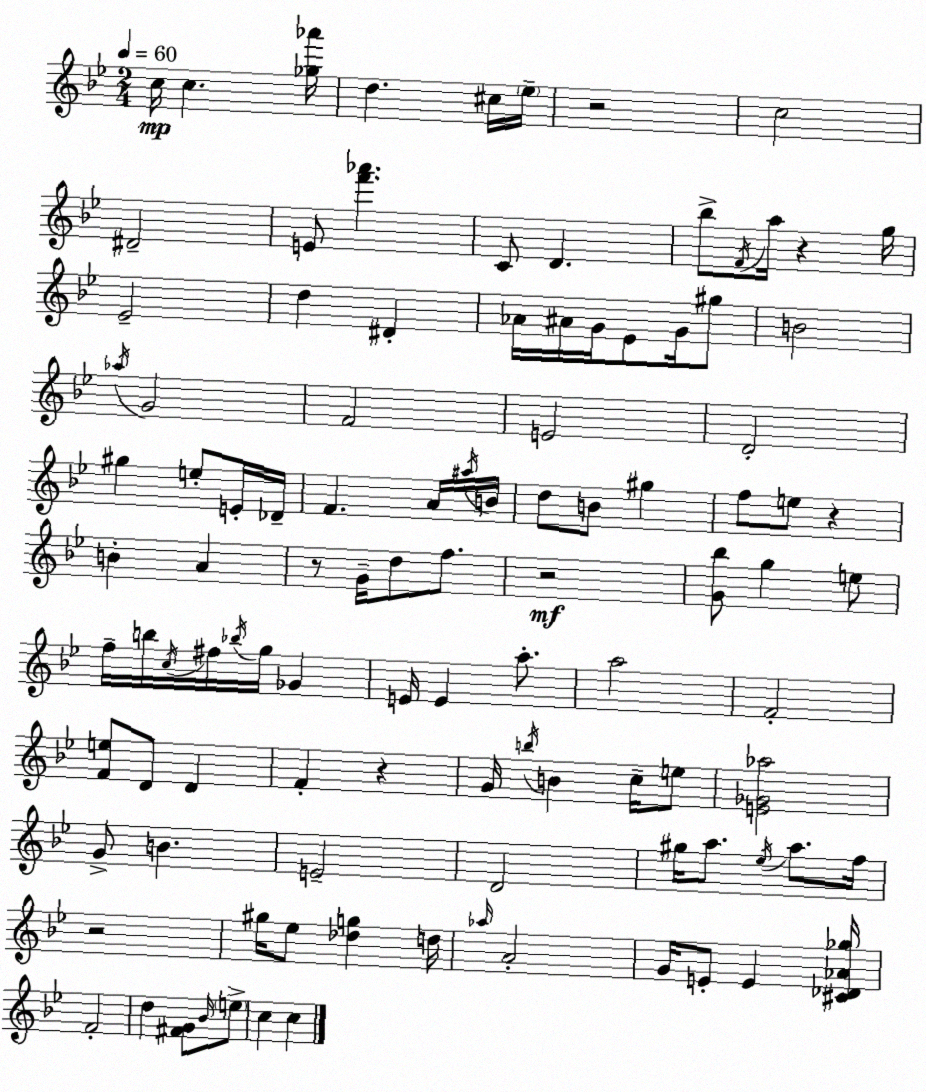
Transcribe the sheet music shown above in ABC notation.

X:1
T:
M:2/4
L:1/8
Q:1/4=60
K:Bb
!mp!c/2 c3 [_g_a']/2 | d3 ^c/2 !tenuto!e/2 | z4 | c4 |
!tenuto!^D4 | =E [f'_a']3 | C D3 | !accent!b {/F/2} a/2 z2 g/2 |
!tenuto!E4 | d2 .^D2 | _A/2 ^A/2 G/2 E G/2 ^g | =B4 |
{/_a/2} G4 | F4 | =E4 | .D4 |
^g2 .=e .=E/2 !tenuto!_D/2 | F3 A/2 {/^a/2} =B/2 | d =B ^g2 | f =e z2 |
.=B2 A2 | z !tenuto!G/2 d f3/2 | !mf!z4 | [Gb] g2 =e |
!tenuto!f/2 =b/2 {/c/2} ^f/2 {/_b/2} g/2 _G2 | =E/2 =E2 .a3/2 | a4 | .F4 |
[F=e] D D2 | .F2 z2 | G/2 {/=b/2} =B2 !tenuto!c/2 =e | [=E_G_a]4 |
!accent!G =B3 | !tenuto!=E4 | D4 | ^g/2 a3/2 {/e/2} a3/2 f/2 |
z4 | ^g/2 e [_d=g]2 =d/2 | {_a/2} .=A4 | G/2 .=E =E2 [^C_D_A_g]/2 |
.F4 | d2 [^FG] {B/2} !accent!=e | c2 c2 |]